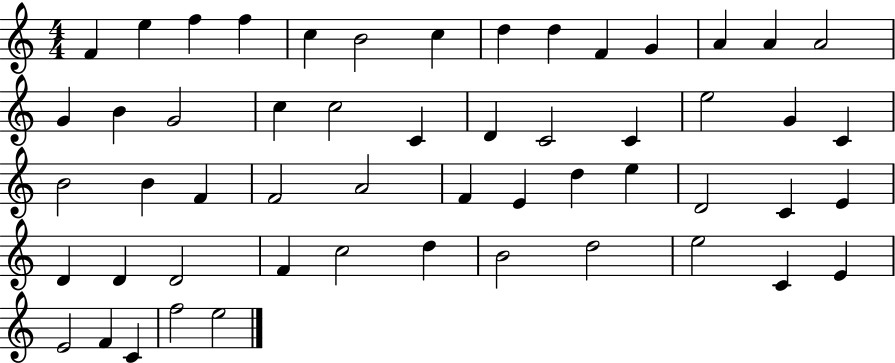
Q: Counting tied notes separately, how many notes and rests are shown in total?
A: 54